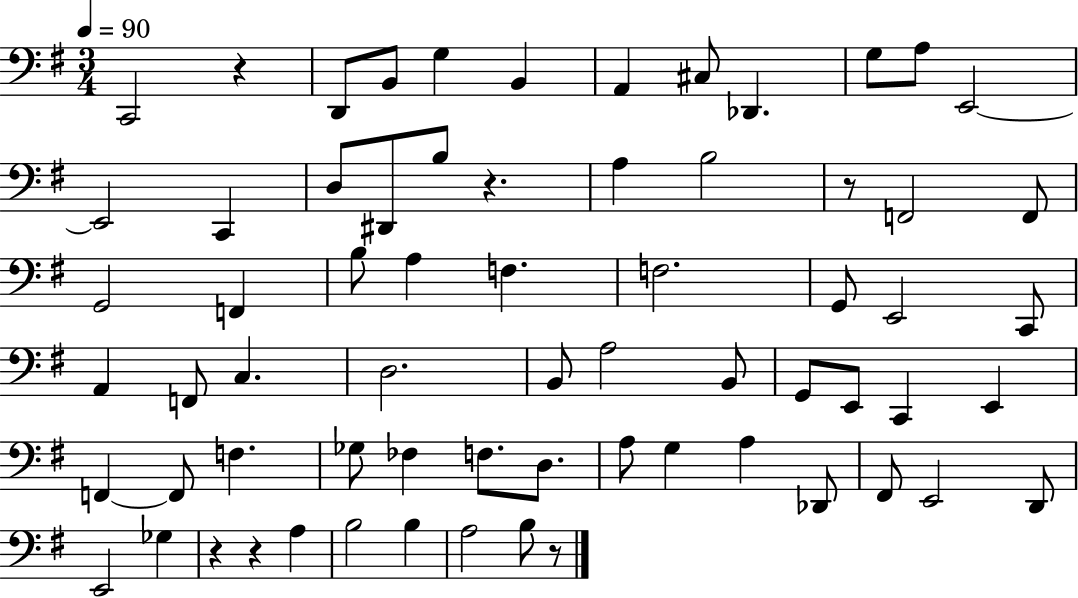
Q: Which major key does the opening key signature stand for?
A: G major